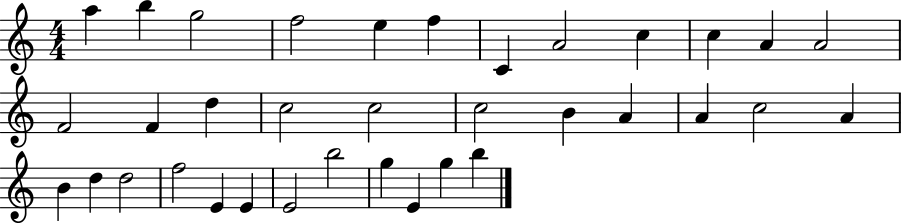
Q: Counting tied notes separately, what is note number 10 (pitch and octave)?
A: C5